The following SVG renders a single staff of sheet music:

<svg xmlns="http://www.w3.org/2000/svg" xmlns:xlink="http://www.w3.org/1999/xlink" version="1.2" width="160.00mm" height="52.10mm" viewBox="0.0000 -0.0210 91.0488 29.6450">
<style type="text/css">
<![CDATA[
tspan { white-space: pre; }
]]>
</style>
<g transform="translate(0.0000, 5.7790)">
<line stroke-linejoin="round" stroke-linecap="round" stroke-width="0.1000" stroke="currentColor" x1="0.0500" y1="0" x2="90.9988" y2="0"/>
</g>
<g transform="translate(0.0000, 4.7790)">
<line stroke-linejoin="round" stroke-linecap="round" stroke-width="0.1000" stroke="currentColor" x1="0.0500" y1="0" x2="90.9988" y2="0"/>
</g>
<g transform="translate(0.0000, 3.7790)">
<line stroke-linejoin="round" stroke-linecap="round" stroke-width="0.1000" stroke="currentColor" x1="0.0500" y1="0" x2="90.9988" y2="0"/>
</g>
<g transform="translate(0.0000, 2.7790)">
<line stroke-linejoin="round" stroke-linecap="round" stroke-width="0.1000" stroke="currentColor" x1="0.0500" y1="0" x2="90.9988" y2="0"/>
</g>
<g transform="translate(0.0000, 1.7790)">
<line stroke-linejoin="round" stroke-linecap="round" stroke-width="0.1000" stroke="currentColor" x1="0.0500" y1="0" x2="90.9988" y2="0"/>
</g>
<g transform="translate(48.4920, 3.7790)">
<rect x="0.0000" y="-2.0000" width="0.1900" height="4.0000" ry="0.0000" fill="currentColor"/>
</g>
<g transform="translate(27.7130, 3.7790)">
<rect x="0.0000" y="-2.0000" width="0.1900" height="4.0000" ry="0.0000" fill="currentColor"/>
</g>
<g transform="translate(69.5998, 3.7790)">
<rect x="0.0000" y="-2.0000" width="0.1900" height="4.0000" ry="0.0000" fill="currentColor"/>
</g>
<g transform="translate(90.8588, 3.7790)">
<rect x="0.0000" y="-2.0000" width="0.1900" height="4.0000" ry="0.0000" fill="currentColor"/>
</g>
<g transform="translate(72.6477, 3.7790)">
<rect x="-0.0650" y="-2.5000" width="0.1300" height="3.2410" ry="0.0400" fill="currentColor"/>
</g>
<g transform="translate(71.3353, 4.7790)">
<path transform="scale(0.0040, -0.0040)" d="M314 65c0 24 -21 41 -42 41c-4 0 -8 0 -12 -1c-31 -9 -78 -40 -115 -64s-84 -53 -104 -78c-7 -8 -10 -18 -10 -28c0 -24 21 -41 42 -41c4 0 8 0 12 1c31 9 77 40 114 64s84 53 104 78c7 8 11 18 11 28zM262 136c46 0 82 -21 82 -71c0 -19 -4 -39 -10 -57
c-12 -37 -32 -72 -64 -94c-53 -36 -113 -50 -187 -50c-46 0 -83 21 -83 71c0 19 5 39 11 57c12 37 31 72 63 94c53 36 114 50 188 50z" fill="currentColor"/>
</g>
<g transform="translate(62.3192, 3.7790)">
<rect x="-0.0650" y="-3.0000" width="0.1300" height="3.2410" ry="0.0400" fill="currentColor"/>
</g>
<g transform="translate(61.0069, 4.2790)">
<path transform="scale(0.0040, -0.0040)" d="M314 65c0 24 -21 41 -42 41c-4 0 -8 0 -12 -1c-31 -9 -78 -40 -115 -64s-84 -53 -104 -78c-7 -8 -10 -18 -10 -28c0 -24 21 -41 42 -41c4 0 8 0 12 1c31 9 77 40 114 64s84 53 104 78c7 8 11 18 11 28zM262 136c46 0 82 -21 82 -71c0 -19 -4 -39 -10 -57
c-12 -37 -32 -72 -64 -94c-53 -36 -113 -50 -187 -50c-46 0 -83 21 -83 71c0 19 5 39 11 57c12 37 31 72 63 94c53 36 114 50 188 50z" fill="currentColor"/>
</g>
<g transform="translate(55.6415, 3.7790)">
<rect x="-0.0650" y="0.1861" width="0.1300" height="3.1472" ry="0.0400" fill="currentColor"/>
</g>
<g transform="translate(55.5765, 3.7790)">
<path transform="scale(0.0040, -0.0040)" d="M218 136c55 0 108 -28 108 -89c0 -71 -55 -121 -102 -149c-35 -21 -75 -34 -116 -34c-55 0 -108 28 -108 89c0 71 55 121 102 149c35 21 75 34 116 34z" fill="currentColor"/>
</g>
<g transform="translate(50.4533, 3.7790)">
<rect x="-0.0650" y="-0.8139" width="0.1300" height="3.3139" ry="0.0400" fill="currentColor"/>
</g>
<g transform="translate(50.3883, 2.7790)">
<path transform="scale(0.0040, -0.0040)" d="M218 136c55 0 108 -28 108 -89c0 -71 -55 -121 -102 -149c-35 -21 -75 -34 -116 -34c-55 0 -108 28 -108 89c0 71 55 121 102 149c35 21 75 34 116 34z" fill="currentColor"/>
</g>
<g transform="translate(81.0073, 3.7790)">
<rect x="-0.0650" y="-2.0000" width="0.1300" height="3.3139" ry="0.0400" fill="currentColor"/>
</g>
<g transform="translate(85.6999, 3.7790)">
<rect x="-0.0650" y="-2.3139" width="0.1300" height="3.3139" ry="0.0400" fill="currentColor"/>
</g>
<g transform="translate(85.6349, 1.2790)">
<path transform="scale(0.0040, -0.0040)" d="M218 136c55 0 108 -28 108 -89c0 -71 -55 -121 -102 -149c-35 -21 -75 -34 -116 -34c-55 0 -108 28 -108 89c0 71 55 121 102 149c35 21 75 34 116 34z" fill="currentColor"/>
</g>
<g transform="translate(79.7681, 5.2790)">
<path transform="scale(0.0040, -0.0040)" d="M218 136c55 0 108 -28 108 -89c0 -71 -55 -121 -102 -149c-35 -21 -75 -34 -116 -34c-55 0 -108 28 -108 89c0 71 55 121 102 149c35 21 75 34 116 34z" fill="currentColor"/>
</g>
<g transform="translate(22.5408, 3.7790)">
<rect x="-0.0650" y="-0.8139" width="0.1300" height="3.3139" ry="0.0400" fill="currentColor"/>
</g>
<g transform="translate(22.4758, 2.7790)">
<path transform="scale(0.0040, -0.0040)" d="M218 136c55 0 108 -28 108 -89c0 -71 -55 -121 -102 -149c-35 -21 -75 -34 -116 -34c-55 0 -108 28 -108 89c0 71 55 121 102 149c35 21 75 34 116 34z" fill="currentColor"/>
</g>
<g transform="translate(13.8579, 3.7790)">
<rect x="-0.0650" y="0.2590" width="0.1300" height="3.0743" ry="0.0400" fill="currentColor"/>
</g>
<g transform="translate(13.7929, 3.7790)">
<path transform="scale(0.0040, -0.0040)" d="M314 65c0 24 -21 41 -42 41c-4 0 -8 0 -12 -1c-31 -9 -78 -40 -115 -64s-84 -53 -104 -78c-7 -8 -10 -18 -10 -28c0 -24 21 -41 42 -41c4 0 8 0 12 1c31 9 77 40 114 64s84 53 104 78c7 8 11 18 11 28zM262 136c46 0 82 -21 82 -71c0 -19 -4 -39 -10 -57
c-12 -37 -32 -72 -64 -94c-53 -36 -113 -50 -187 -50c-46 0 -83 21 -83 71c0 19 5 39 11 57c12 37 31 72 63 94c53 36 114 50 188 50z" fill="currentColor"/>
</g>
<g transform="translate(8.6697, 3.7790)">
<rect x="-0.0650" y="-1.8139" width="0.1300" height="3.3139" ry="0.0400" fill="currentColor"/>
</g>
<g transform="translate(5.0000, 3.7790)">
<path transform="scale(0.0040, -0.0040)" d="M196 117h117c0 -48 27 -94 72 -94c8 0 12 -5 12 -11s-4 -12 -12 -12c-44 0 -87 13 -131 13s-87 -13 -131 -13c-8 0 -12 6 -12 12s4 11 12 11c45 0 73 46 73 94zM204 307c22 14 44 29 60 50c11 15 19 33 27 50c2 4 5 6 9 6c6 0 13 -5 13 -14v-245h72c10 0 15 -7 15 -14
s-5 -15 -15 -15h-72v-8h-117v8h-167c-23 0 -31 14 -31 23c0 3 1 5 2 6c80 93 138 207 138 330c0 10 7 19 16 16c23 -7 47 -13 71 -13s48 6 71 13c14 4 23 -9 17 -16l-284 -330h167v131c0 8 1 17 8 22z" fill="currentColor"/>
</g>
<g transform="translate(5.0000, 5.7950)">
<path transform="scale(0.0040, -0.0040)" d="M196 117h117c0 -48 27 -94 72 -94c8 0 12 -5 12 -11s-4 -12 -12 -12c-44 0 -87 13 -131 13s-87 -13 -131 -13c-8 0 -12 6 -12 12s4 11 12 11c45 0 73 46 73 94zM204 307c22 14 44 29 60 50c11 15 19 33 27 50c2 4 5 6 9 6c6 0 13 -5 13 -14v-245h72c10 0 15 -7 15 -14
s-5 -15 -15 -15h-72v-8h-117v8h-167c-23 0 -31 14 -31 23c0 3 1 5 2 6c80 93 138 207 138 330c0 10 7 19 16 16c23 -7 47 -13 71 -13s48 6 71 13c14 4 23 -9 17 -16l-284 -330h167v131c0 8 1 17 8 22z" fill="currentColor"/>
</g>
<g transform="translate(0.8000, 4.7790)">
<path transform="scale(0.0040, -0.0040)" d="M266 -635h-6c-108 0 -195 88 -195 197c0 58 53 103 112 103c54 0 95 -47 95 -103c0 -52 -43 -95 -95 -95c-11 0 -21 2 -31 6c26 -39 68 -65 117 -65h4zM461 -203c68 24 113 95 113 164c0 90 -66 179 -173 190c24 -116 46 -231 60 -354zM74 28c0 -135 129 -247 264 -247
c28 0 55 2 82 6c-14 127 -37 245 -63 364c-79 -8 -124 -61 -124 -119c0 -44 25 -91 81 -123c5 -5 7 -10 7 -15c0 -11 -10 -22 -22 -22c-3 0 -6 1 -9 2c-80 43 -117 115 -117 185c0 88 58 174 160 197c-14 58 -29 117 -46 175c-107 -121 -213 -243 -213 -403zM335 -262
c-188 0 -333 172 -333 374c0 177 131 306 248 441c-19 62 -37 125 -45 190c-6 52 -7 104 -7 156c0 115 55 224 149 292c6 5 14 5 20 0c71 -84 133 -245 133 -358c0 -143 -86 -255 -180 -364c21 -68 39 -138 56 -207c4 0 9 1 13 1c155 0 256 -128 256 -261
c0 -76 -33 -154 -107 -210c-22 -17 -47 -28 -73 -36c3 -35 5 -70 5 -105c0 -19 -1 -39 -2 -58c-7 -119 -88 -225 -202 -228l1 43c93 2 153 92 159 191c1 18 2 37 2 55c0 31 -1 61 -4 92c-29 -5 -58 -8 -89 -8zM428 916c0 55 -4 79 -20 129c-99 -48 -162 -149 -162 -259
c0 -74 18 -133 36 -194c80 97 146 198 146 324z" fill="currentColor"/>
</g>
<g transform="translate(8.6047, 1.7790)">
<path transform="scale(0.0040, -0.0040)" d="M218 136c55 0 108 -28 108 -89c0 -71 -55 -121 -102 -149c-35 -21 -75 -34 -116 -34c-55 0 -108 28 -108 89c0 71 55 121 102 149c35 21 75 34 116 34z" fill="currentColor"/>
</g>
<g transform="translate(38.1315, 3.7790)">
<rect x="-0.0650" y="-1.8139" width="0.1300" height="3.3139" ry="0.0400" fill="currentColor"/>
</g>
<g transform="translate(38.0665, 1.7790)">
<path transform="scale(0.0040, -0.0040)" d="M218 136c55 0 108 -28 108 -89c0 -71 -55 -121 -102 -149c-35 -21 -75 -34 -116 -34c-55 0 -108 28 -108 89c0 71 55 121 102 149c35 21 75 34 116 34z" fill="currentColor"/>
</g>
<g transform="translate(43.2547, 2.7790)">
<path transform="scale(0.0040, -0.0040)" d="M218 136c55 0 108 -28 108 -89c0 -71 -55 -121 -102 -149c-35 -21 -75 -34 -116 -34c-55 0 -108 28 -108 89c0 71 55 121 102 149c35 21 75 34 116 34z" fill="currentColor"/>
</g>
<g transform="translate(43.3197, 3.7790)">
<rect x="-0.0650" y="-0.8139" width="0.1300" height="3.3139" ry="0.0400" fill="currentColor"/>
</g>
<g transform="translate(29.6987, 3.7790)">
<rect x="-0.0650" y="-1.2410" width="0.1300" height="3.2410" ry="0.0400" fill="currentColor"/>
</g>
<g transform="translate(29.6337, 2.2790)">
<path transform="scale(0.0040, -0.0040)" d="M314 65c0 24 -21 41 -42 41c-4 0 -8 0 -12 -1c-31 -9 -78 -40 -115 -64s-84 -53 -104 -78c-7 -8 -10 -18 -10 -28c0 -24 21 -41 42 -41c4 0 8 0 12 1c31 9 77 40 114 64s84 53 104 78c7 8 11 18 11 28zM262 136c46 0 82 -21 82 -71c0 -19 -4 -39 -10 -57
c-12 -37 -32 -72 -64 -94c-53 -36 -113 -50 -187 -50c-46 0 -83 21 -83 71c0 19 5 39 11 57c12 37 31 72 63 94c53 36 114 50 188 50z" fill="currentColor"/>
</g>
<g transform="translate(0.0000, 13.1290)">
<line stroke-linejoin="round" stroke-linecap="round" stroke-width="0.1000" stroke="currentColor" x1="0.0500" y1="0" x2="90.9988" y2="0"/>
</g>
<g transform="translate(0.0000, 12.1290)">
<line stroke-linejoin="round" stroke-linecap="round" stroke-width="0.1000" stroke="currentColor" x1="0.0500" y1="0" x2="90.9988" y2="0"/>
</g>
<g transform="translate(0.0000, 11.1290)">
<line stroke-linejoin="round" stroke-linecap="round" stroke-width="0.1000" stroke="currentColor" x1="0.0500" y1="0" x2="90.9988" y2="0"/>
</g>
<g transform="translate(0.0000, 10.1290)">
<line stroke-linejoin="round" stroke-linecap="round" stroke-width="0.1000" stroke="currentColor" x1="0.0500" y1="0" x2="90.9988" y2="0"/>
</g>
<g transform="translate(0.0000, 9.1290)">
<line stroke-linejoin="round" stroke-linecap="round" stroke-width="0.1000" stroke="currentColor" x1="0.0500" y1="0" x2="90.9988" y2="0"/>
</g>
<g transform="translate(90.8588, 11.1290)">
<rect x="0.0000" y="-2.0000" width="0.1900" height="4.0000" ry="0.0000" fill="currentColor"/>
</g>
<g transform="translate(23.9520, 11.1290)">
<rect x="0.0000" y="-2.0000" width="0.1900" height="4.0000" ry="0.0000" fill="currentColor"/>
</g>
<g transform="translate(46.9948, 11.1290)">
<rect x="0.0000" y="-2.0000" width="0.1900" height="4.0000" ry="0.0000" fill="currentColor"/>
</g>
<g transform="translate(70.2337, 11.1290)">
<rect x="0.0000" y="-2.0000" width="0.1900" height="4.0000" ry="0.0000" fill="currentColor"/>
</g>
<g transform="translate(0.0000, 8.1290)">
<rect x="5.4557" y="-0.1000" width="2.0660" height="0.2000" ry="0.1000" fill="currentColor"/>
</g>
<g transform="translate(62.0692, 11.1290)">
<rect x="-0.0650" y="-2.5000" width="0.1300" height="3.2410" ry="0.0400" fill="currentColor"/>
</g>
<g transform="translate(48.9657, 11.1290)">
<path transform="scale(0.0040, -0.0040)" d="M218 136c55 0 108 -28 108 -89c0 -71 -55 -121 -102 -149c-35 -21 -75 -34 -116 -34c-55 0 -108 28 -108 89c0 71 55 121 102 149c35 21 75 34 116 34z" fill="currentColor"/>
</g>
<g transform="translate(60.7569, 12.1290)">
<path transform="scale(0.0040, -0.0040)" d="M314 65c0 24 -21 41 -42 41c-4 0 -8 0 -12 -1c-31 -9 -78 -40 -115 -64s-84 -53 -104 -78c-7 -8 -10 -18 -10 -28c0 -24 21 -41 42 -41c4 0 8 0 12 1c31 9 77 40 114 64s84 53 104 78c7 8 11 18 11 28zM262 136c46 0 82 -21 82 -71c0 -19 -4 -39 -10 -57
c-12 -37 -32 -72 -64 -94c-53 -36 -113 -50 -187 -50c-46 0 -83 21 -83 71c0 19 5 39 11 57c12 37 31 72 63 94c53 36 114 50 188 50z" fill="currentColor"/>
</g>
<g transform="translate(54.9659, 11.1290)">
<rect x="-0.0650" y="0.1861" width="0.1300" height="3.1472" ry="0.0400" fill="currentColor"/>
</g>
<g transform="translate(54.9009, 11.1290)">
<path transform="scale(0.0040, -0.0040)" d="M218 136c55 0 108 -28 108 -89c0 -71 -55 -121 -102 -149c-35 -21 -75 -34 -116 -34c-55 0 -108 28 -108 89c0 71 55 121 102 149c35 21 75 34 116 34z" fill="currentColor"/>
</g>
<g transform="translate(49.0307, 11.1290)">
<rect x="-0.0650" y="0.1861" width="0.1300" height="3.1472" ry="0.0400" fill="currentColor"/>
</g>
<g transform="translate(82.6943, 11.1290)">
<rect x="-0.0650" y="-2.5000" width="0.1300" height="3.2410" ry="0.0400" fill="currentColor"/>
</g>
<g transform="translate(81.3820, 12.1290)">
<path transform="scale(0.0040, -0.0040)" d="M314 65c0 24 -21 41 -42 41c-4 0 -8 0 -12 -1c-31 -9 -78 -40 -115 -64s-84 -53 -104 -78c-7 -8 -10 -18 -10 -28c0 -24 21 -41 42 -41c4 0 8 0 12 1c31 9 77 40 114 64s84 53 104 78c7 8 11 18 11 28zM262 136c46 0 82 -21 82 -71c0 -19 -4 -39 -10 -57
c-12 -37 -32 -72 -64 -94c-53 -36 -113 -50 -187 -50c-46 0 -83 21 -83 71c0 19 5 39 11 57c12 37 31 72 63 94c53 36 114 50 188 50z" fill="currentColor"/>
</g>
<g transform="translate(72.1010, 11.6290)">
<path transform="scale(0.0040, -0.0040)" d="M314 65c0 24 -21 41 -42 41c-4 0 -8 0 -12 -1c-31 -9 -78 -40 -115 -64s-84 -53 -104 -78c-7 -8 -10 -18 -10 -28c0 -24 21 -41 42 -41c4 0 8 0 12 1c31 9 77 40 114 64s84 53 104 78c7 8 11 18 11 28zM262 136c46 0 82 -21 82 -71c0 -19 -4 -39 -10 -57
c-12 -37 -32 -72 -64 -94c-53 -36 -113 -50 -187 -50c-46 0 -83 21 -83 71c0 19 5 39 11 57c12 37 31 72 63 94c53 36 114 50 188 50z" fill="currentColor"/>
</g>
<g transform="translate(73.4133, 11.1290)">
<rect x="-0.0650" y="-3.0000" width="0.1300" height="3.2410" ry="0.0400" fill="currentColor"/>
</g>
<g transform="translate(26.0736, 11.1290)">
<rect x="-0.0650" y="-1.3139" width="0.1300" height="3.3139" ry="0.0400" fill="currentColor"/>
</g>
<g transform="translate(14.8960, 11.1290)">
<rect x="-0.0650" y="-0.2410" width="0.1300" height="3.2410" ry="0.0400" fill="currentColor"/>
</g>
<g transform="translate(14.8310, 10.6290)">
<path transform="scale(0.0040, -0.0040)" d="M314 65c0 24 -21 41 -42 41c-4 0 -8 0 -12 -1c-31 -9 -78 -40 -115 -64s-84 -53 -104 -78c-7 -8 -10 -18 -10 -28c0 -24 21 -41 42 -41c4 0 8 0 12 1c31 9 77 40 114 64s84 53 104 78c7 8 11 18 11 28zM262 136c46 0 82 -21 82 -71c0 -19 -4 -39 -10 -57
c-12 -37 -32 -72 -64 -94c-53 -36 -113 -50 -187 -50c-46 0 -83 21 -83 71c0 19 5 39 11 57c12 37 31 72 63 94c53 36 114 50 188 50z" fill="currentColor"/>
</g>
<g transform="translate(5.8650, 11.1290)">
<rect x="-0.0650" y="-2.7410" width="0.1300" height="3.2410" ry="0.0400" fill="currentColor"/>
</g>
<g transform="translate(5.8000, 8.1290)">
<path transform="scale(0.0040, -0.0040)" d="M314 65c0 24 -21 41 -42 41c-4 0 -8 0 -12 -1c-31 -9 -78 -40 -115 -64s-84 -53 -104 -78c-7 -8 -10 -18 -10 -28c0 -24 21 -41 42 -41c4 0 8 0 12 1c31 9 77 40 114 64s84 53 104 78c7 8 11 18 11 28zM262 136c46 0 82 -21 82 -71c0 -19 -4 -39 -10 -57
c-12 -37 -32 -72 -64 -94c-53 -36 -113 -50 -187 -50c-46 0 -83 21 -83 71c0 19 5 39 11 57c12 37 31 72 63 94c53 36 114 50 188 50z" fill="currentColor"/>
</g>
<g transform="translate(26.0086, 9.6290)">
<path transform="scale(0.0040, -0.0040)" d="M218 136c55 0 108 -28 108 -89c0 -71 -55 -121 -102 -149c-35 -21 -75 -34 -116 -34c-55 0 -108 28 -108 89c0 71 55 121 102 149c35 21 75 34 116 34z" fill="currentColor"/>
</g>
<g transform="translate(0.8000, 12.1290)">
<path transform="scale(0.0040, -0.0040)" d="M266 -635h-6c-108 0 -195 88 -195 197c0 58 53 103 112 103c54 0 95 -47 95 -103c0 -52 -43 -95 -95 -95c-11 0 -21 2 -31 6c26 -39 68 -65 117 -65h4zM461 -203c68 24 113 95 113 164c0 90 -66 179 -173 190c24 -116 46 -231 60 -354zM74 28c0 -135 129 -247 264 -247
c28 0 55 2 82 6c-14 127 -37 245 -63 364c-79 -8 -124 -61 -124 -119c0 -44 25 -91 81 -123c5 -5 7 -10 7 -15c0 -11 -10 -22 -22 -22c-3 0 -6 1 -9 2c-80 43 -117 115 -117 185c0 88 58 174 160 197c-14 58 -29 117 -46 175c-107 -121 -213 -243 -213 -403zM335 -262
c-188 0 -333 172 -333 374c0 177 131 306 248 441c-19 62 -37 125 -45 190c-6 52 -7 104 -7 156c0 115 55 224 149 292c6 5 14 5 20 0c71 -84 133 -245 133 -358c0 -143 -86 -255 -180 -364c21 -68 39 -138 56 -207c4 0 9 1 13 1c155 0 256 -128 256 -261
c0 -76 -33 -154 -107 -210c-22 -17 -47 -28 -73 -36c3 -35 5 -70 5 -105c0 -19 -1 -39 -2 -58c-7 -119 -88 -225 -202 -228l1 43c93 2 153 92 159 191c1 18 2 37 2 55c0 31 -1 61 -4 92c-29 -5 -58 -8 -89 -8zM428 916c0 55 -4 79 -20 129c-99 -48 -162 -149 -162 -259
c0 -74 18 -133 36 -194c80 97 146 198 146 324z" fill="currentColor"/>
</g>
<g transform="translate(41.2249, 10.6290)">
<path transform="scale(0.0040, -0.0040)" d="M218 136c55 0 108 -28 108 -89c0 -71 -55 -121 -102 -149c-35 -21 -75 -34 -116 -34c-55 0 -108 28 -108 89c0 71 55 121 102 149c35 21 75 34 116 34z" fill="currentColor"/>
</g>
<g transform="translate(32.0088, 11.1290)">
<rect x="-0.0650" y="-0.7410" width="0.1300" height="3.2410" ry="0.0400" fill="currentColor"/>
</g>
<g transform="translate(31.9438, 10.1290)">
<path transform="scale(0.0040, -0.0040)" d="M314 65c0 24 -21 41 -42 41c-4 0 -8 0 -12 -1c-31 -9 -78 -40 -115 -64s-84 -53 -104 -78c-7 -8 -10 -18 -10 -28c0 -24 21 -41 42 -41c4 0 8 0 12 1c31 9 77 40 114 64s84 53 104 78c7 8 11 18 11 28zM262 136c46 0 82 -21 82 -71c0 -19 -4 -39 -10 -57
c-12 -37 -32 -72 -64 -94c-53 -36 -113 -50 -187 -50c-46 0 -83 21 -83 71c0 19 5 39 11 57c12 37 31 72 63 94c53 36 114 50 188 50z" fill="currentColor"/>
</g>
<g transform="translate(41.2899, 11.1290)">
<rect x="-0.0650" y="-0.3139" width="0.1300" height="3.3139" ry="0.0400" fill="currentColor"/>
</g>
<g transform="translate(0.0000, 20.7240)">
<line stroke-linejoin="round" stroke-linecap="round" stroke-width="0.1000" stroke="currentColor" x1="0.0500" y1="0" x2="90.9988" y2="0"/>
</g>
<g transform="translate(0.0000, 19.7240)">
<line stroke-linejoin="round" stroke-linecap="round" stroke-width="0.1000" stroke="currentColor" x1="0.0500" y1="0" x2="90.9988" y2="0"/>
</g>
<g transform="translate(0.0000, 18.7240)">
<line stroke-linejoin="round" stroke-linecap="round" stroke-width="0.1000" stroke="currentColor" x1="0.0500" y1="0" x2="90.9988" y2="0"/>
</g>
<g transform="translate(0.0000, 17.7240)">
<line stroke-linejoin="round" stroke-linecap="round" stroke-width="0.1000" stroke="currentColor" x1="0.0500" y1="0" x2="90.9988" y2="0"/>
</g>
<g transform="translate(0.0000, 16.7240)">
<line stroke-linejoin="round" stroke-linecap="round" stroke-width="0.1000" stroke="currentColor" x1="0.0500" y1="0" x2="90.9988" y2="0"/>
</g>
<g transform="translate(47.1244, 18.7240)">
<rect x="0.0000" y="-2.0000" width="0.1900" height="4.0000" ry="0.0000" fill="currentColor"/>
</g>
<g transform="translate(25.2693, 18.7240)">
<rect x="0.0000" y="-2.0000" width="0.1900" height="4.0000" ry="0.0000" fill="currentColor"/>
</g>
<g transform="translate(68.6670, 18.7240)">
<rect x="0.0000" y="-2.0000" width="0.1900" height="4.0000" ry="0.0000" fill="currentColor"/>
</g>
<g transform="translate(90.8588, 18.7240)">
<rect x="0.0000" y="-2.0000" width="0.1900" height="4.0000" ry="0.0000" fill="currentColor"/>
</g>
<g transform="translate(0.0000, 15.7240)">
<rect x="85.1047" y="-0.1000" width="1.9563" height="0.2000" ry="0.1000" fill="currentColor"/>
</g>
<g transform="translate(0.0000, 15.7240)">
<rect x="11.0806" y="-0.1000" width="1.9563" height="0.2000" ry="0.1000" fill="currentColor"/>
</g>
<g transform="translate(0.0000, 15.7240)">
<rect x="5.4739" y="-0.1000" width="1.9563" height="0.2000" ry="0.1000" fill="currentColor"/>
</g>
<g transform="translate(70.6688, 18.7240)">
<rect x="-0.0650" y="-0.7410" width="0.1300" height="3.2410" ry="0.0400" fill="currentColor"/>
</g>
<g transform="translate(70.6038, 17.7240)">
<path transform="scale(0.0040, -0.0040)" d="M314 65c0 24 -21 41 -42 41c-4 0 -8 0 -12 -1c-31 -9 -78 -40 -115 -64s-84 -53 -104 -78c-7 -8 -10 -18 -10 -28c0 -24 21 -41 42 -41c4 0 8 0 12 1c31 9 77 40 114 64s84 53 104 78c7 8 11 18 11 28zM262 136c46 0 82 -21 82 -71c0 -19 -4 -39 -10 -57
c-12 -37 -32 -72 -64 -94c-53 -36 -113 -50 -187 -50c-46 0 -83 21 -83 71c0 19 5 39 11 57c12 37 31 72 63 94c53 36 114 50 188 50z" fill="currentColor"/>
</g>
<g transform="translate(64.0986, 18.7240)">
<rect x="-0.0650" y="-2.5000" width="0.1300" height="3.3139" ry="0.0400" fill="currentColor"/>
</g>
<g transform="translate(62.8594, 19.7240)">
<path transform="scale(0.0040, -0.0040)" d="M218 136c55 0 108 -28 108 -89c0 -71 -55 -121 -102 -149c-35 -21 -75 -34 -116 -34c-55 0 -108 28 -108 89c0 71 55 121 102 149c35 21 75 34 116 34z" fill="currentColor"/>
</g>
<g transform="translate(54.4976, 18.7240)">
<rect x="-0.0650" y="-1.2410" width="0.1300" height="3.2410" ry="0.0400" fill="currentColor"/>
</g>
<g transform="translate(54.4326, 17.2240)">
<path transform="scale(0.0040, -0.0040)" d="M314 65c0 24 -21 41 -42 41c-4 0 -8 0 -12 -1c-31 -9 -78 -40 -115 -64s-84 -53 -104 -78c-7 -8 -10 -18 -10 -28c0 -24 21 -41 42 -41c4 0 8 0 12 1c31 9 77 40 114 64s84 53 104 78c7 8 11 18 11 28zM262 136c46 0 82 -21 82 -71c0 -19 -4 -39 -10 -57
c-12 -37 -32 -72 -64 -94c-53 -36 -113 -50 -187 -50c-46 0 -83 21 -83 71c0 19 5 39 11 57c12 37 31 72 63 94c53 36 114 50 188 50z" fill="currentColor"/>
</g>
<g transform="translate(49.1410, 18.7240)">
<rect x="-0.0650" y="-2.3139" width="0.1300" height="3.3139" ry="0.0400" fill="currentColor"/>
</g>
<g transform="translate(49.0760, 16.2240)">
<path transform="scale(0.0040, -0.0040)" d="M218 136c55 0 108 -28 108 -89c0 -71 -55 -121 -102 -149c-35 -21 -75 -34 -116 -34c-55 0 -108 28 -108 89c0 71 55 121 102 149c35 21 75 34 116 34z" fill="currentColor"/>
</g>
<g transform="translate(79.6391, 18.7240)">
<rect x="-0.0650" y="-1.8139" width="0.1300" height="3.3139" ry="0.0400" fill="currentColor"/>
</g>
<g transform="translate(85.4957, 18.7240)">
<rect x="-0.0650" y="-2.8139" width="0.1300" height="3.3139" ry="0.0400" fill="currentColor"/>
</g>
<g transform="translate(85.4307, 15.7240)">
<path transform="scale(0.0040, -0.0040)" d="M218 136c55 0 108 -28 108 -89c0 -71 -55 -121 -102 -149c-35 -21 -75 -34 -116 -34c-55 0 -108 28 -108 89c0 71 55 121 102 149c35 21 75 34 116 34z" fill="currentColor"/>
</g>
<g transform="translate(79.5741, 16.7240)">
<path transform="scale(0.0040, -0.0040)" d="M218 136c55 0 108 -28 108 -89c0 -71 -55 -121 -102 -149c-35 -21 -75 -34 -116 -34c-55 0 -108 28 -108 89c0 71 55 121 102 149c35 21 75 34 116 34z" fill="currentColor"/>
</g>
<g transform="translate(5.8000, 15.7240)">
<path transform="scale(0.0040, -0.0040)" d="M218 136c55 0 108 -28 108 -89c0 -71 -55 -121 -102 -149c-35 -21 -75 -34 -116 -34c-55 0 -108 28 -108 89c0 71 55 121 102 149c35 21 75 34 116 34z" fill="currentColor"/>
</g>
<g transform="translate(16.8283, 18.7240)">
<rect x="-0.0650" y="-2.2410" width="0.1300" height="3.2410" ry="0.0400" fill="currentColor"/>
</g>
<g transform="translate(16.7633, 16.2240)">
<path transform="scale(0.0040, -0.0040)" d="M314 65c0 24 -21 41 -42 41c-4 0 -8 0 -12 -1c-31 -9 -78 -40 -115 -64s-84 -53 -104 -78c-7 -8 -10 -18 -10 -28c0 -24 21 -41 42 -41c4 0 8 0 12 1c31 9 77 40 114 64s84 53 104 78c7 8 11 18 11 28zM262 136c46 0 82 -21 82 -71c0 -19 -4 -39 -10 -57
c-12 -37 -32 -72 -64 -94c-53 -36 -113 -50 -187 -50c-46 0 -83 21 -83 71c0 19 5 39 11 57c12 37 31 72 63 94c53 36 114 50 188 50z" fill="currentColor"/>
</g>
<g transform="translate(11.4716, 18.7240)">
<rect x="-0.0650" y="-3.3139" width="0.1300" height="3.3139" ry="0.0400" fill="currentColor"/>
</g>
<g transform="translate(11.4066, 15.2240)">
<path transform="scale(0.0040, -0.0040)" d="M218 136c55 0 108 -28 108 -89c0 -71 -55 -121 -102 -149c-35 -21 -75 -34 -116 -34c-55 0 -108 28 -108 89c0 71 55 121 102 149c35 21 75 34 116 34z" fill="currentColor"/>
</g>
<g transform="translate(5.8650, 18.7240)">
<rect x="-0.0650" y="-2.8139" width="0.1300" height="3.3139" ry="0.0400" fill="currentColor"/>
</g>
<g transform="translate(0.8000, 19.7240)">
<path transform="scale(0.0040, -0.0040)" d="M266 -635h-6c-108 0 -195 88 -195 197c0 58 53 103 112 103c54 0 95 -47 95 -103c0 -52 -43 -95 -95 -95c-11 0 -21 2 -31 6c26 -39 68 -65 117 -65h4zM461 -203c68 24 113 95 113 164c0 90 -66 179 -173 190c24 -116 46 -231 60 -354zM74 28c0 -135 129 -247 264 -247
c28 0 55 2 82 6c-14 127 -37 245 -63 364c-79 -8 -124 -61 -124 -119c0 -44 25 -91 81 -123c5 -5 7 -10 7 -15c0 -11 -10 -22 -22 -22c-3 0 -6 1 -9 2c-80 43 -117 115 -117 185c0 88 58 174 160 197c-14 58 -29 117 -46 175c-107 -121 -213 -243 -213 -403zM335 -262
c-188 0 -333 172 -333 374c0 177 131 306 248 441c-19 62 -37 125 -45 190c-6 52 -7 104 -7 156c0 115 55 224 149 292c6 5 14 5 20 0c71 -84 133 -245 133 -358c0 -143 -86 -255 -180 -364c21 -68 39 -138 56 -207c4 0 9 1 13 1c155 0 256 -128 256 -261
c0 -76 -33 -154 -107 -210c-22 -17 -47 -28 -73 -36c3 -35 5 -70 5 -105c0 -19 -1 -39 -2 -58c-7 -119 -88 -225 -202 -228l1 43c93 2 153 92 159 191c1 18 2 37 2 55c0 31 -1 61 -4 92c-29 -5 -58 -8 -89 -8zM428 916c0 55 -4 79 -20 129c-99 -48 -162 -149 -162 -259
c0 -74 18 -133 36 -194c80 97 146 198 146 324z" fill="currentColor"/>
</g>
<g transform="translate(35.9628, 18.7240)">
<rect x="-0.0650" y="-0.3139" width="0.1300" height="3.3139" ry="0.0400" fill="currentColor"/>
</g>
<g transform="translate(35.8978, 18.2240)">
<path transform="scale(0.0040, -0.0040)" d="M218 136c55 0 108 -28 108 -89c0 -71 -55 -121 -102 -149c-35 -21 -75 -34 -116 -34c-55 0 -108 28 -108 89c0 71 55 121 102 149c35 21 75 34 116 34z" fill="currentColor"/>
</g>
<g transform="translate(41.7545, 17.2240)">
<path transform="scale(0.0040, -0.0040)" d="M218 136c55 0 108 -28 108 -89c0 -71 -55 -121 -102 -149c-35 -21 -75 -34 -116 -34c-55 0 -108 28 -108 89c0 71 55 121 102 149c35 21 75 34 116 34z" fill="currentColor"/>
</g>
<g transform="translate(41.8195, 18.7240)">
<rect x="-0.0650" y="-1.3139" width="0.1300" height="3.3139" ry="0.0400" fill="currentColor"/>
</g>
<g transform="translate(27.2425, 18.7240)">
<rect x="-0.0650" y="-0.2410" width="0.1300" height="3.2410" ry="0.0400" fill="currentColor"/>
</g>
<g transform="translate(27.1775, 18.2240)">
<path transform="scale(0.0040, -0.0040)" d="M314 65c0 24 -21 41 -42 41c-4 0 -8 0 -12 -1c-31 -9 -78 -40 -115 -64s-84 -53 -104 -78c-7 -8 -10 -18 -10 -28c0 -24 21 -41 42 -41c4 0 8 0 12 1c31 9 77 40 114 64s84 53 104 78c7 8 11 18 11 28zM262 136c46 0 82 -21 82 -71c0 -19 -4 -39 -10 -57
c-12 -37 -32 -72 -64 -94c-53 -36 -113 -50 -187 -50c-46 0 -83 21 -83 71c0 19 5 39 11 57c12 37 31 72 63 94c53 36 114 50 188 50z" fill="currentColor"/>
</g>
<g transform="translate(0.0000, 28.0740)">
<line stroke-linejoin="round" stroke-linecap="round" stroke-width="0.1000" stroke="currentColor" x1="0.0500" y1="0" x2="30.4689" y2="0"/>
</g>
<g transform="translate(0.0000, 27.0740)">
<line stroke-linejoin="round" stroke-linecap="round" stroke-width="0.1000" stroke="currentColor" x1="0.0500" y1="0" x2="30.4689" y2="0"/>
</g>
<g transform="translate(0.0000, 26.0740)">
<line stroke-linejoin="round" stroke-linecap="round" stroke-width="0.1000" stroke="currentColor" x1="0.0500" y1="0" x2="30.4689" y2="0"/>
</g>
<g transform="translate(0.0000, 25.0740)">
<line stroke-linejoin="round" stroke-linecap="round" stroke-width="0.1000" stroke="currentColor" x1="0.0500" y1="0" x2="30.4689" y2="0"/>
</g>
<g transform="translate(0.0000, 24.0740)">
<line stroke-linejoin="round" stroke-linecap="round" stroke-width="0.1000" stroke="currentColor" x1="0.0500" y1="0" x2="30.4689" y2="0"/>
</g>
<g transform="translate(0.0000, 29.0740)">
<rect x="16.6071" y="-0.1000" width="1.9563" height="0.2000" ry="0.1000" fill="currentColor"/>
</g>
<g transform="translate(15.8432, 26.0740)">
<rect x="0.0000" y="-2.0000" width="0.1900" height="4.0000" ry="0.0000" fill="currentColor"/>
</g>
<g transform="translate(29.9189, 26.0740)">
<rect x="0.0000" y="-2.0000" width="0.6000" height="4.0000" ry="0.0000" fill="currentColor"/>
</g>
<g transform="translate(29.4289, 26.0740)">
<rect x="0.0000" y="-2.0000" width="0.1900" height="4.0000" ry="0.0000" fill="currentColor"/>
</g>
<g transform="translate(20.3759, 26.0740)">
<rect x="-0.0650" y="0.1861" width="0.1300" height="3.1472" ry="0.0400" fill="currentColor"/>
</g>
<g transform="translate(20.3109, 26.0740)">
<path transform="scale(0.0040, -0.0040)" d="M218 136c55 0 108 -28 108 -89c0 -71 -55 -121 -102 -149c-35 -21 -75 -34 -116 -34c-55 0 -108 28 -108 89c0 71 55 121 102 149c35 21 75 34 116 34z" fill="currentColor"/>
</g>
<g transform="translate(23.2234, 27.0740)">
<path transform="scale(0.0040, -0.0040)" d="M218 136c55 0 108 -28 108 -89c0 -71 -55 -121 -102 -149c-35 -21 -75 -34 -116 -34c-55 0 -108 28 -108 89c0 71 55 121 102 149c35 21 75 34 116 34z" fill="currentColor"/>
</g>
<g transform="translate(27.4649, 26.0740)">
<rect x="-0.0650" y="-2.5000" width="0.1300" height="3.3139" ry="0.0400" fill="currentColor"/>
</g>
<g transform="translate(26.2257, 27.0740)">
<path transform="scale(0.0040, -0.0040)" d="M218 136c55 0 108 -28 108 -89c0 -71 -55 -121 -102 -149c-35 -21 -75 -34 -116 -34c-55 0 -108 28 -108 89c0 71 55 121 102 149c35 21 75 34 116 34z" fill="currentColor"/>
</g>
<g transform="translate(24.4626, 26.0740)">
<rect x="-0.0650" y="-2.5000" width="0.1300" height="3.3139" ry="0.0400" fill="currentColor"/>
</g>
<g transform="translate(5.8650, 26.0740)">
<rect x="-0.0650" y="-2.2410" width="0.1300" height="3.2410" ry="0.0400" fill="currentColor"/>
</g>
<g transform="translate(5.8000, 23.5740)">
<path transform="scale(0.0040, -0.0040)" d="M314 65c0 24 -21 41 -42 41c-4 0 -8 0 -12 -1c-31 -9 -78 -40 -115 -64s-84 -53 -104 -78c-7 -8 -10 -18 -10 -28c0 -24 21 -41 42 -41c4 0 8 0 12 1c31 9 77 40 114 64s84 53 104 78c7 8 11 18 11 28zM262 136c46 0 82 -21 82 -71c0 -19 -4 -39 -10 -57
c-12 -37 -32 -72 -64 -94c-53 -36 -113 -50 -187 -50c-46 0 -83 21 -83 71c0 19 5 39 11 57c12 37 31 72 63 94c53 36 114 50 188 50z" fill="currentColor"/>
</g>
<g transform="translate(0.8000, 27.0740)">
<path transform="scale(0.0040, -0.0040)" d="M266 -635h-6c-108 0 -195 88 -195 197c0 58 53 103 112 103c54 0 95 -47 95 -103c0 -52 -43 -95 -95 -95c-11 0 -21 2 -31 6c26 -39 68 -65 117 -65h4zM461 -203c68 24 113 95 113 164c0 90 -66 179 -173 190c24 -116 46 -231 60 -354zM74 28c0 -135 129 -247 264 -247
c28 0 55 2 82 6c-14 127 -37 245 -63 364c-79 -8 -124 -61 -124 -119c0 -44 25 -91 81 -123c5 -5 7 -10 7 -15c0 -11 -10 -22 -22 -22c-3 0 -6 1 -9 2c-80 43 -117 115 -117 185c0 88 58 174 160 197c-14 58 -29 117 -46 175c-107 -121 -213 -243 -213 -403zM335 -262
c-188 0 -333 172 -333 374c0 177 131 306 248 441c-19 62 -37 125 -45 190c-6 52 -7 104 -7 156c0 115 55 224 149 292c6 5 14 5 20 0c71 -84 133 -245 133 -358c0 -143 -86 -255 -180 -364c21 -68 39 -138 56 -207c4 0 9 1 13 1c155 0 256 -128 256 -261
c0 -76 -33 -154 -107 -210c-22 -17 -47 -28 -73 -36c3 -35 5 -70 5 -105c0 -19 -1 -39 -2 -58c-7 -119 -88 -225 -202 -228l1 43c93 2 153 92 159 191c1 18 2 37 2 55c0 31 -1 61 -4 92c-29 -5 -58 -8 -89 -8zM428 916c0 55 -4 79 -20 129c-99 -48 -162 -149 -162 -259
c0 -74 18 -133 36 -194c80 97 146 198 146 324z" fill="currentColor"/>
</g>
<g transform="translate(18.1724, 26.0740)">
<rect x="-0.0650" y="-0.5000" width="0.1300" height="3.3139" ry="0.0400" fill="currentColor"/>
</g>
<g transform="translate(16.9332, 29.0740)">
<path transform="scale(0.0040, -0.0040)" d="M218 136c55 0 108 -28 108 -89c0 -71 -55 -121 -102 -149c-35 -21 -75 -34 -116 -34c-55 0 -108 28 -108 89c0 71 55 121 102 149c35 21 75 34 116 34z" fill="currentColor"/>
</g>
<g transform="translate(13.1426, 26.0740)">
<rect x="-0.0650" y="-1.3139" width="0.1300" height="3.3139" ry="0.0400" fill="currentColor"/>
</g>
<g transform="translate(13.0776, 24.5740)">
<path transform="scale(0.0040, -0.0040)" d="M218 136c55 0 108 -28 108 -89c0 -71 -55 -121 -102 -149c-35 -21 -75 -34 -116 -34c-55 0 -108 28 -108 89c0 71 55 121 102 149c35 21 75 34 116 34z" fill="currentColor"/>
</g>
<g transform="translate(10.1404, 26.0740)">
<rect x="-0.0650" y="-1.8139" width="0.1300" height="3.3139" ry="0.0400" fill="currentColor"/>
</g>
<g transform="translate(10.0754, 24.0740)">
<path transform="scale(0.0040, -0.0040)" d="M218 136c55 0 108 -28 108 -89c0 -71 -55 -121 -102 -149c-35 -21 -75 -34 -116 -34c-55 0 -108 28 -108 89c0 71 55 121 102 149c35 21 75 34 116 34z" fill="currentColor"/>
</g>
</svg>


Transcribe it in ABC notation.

X:1
T:
M:4/4
L:1/8
K:C
f2 B4 d2 | e4 f2 d2 | d2 B2 A4 | G4 F2 g2 |
a4 c4 | e2 d4 c2 | B2 B2 G4 | A4 G4 |
a2 b2 g4 | c4 c2 e2 | g2 e4 G2 | d4 f2 a2 |
g4 f2 e2 | C2 B2 G2 G2 |]